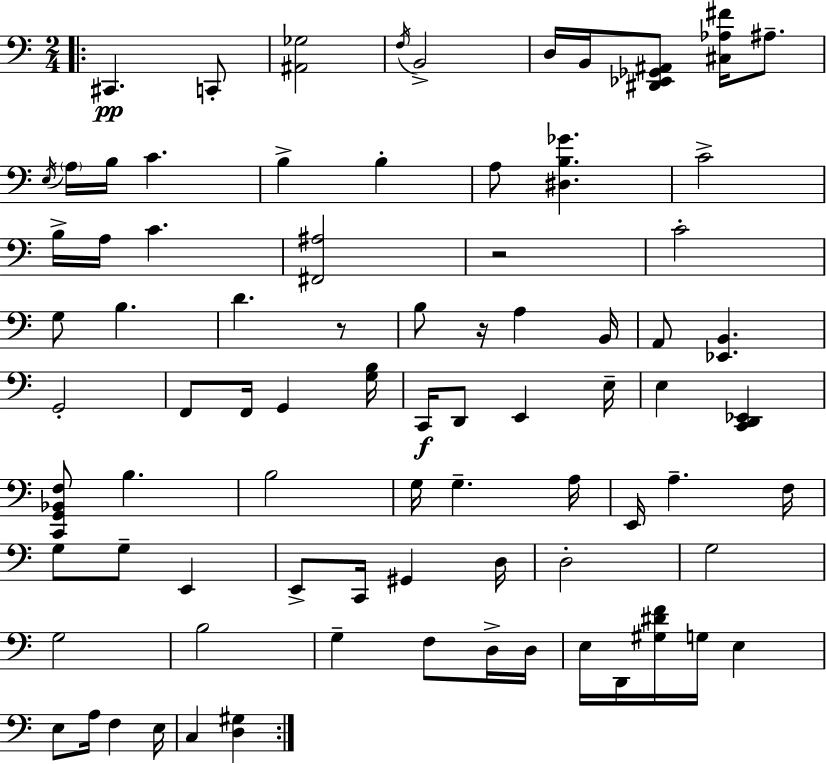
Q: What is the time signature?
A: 2/4